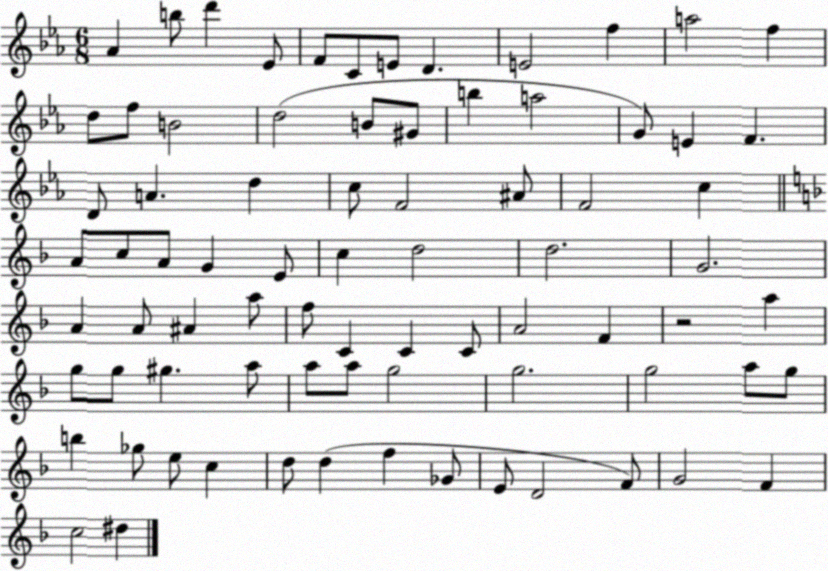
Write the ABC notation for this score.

X:1
T:
M:6/8
L:1/8
K:Eb
A2 =b d'2 E | F C =E D3 | =E4 f2 | =a4 f2 |
d f =B4 | (d4 =B ^G | =b2 =a4 | G) =E2 F3 |
D =A3 d2 | c F4 ^A | F4 c2 ||
K:F
A c A G2 E | c2 d4 | d6 | G6 |
A2 A ^A2 =a | f C2 C2 C | A4 F2 | z4 a2 |
g g ^g3 a | a a g4 | g6 | g4 a g |
=b2 _g e c2 | d (d2 f2 _G | E D4 F) | G4 F2 |
c4 ^d2 |]